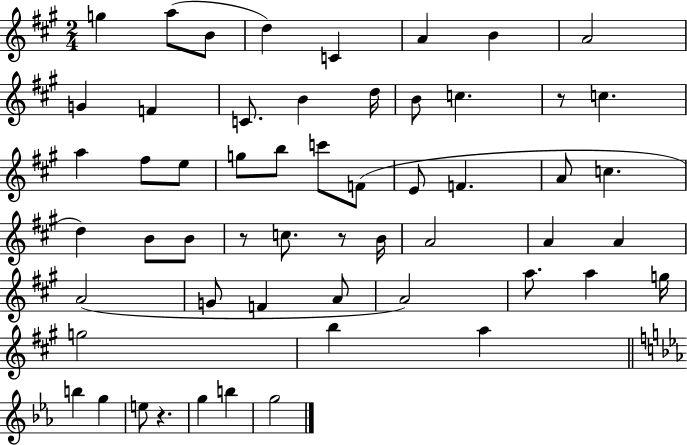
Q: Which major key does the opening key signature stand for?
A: A major